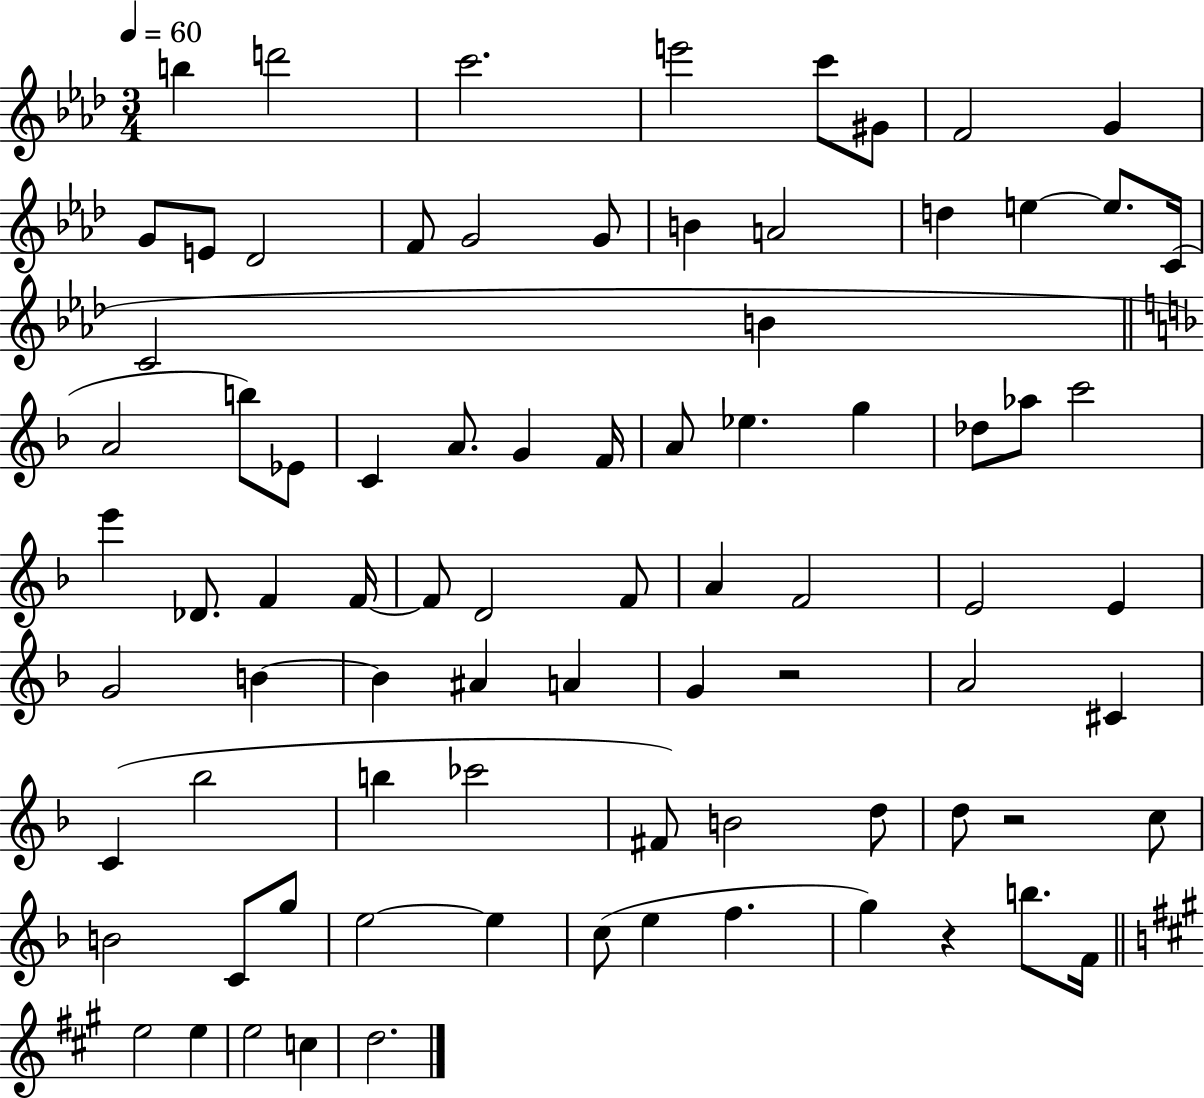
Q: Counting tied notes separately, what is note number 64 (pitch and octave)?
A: B4